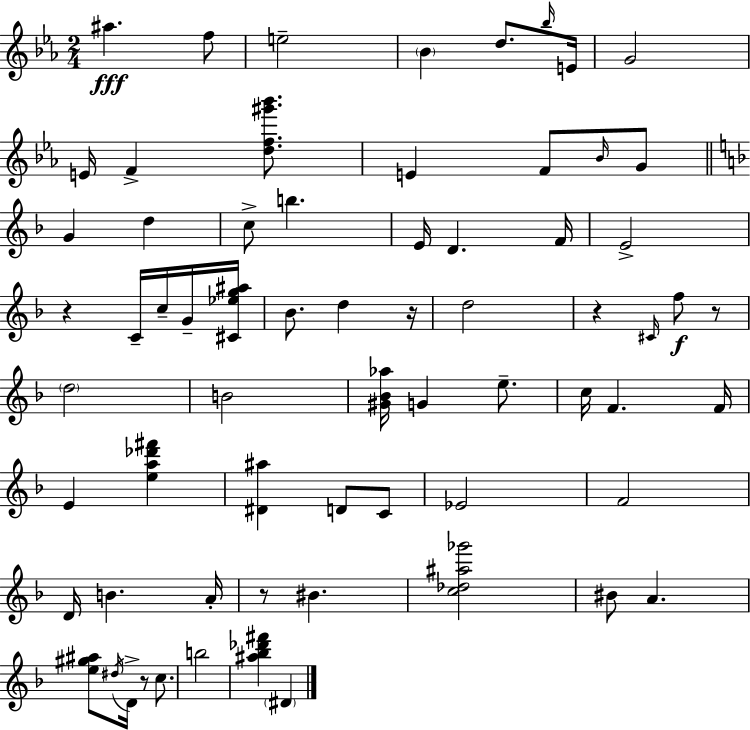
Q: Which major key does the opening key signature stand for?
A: Eb major